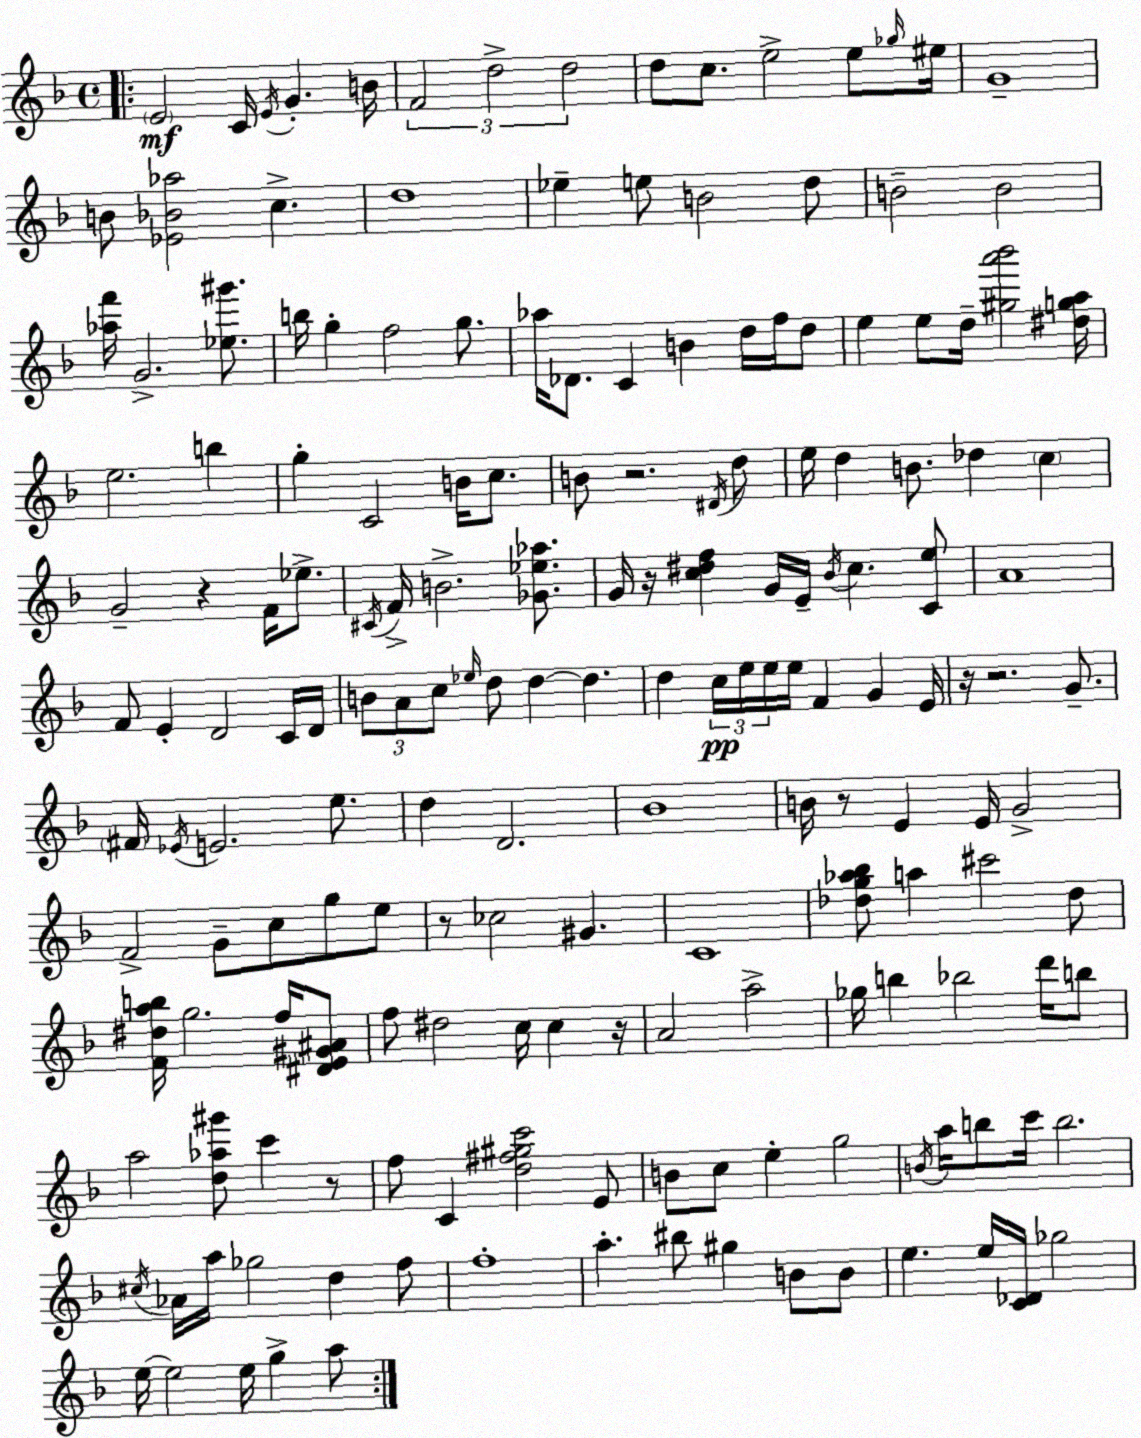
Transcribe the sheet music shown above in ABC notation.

X:1
T:
M:C
L:1/8
K:F
|: !mf!E4 C/2 {/E/2} .G3 =B/2 | (3F4 !accent!d4 d4 | d c3/2 !accent!e4 e {_g/2} ^e/2 | !tenuto!G8 |
=B [_E_B_a]4 !accent!c3 | d8 | !tenuto!_e2 =e =B4 d | !tenuto!=B4 =B4 |
[_af']/2 !accent!G6 [_e^g']3/2 | =b/2 .g2 f4 g3/2 | _a/2 _D3/2 C2 =B2 =d/2 f/2 =d | e2 e !tenuto!d/2 [^ga'b']4 [^d=ga]/2 |
e6 =b2 | .g2 C4 =B/2 c3/2 | =B z6 {/^D/2} =d | e/2 d2 =B3/2 _d2 c2 |
!tenuto!G4 z2 F/2 !accent!_e3/2 | {/^C/2} !accent!F/2 !accent!=B6 [_G_e_a]3/2 | G/2 z/2 [c^df]2 G/2 !tenuto!E/2 {/B/2} c3 [Ce] | A8 |
F .E2 D4 C/2 D/2 | (3=B A c {_e/2} d d2- d3 | d2 (3!pp!c/2 e/2 e/2 e/2 F2 G2 E/2 | z/2 z6 !tenuto!G3/2 |
^F/2 {/_E/2} =E6 =e3/2 | d2 D6 | B8 | =B/2 z E2 E/2 !accent!G4 |
!accent!F4 !tenuto!G c g e | z _c4 ^G3 | C8 | [_dg_ab] =a2 ^c'4 _d |
[F^da=b]/2 g6 f/2 [^DE^G^A] | f ^d4 c/2 c2 z/2 | A4 !accent!a4 | _g/2 =b2 _b4 d'/2 =b |
a4 [d_a^g'] c'2 z | f C2 [d^f^gc']4 E | =B c .e2 g4 | {/=B/2} a/2 =b c'/2 =b6 |
{/^c/2} _A/2 =a/2 _g4 d2 f | .f8 | .a3 ^b ^g2 =B =B | e3 e/2 [C_D]/2 _g4 |
e/2- e4 e/2 !accent!g2 a :|